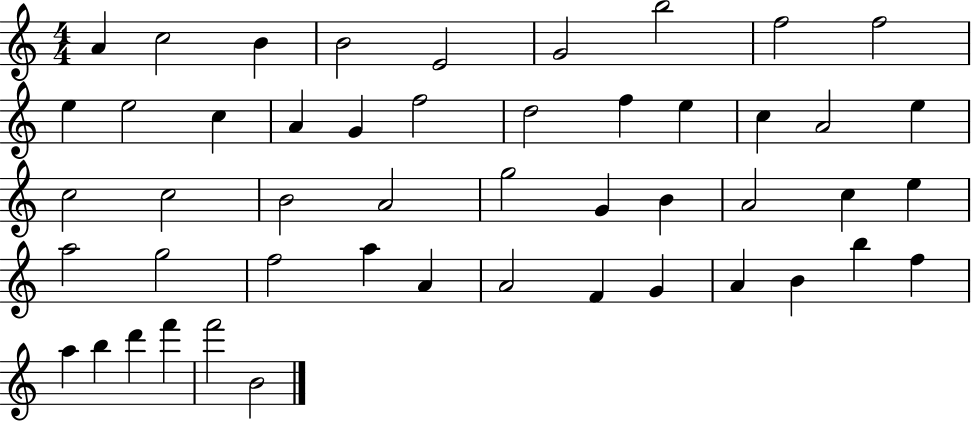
{
  \clef treble
  \numericTimeSignature
  \time 4/4
  \key c \major
  a'4 c''2 b'4 | b'2 e'2 | g'2 b''2 | f''2 f''2 | \break e''4 e''2 c''4 | a'4 g'4 f''2 | d''2 f''4 e''4 | c''4 a'2 e''4 | \break c''2 c''2 | b'2 a'2 | g''2 g'4 b'4 | a'2 c''4 e''4 | \break a''2 g''2 | f''2 a''4 a'4 | a'2 f'4 g'4 | a'4 b'4 b''4 f''4 | \break a''4 b''4 d'''4 f'''4 | f'''2 b'2 | \bar "|."
}